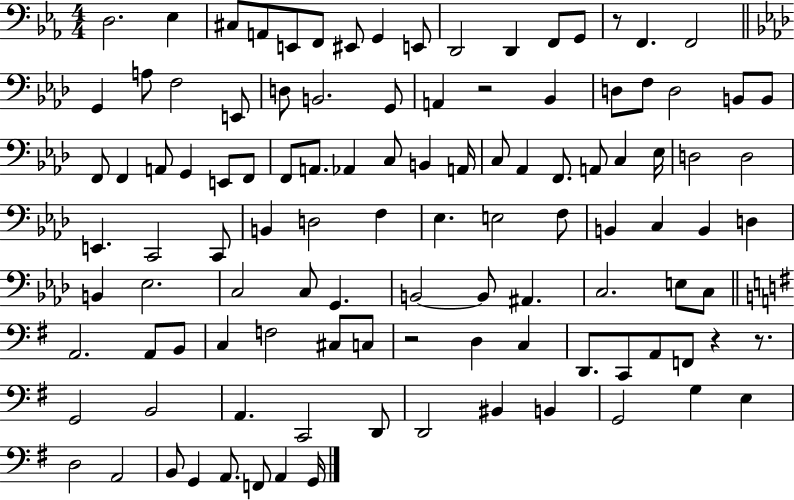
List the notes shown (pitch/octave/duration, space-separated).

D3/h. Eb3/q C#3/e A2/e E2/e F2/e E#2/e G2/q E2/e D2/h D2/q F2/e G2/e R/e F2/q. F2/h G2/q A3/e F3/h E2/e D3/e B2/h. G2/e A2/q R/h Bb2/q D3/e F3/e D3/h B2/e B2/e F2/e F2/q A2/e G2/q E2/e F2/e F2/e A2/e. Ab2/q C3/e B2/q A2/s C3/e Ab2/q F2/e. A2/e C3/q Eb3/s D3/h D3/h E2/q. C2/h C2/e B2/q D3/h F3/q Eb3/q. E3/h F3/e B2/q C3/q B2/q D3/q B2/q Eb3/h. C3/h C3/e G2/q. B2/h B2/e A#2/q. C3/h. E3/e C3/e A2/h. A2/e B2/e C3/q F3/h C#3/e C3/e R/h D3/q C3/q D2/e. C2/e A2/e F2/e R/q R/e. G2/h B2/h A2/q. C2/h D2/e D2/h B#2/q B2/q G2/h G3/q E3/q D3/h A2/h B2/e G2/q A2/e. F2/e A2/q G2/s